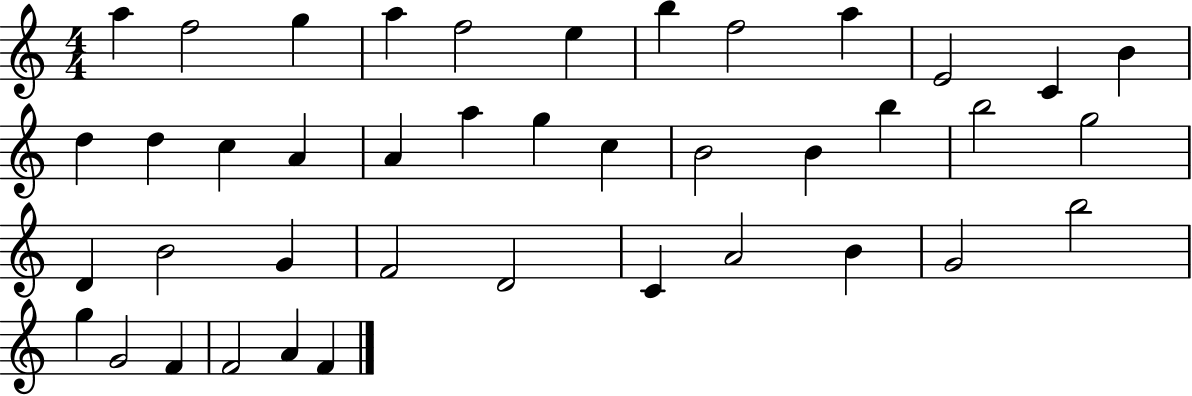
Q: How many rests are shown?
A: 0